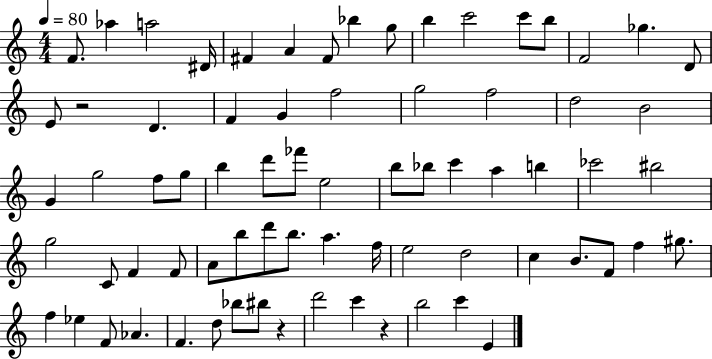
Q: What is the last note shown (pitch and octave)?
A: E4